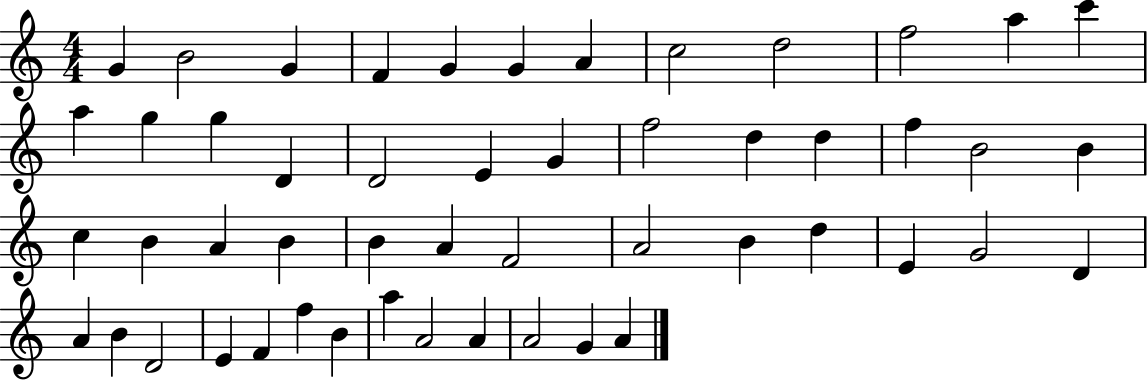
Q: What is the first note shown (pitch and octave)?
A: G4